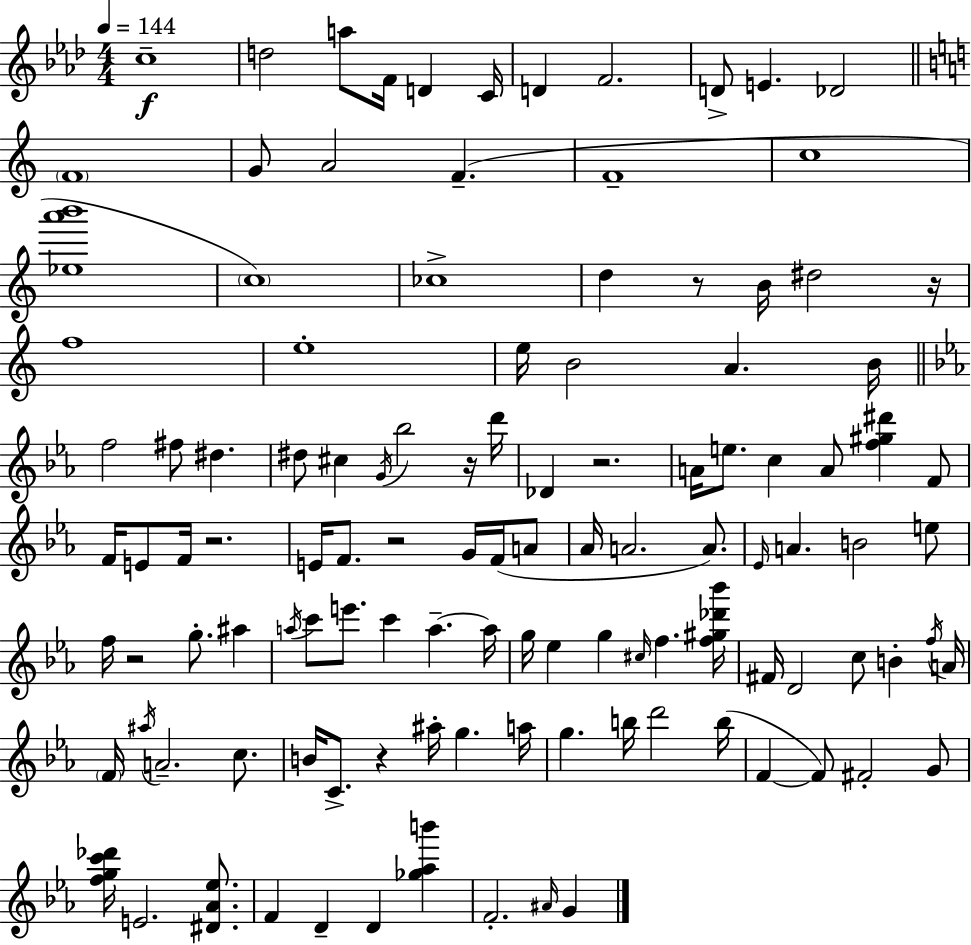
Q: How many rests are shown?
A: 8